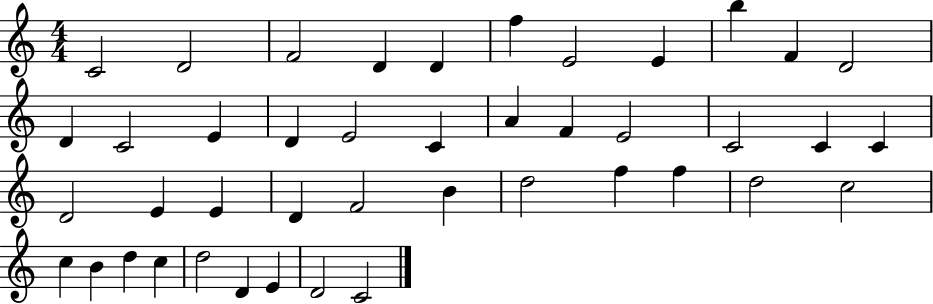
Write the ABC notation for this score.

X:1
T:
M:4/4
L:1/8
K:C
C4 D4 | F4 D2 D2 | f2 E4 E2 | b2 F2 D4 |
D2 C4 E2 | D2 E4 C2 | A2 F2 E4 | C4 C2 C2 |
D4 E2 E2 | D2 F4 B2 | d4 f2 f2 | d4 c4 |
c2 B2 d2 c2 | d4 D2 E2 | D4 C4 |]